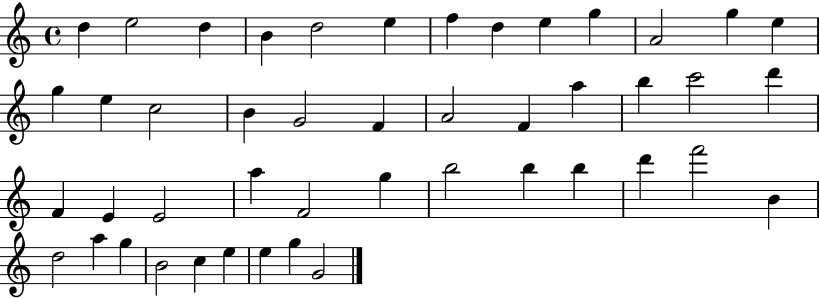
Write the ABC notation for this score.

X:1
T:
M:C
L:1/8
K:C
d2 e4 d2 | B2 d4 e2 | f2 d2 e2 g2 | A4 g2 e2 |
g2 e2 c4 | B2 G4 F2 | A4 F2 a2 | b2 c'4 d'2 |
F2 E2 E4 | a2 F4 g2 | b4 b2 b2 | d'2 f'4 B2 |
d4 a2 g2 | B4 c2 e2 | e2 g2 G4 |]